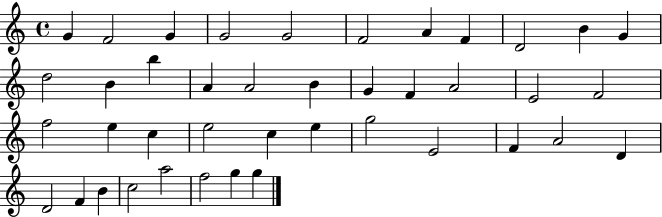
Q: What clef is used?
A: treble